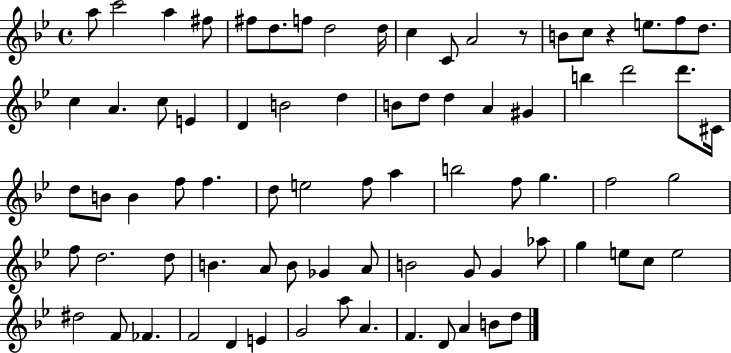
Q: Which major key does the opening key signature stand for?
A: Bb major